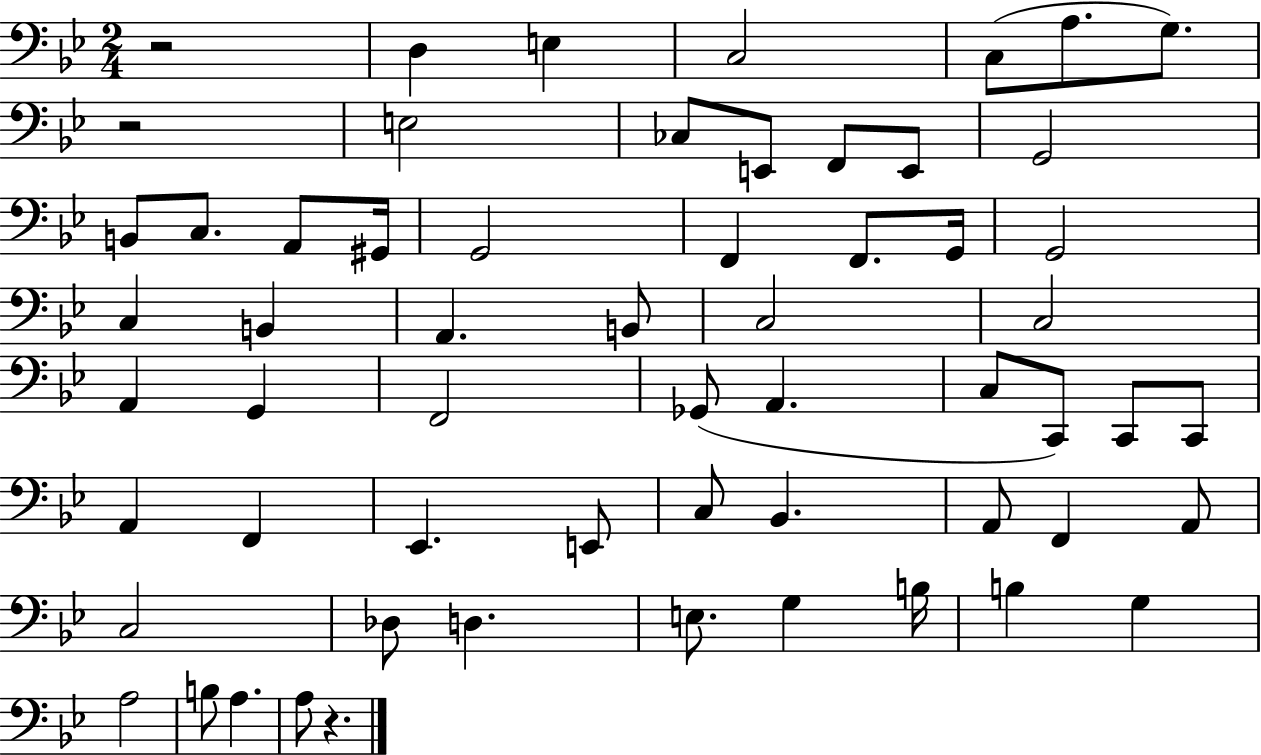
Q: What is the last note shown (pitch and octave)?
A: A3